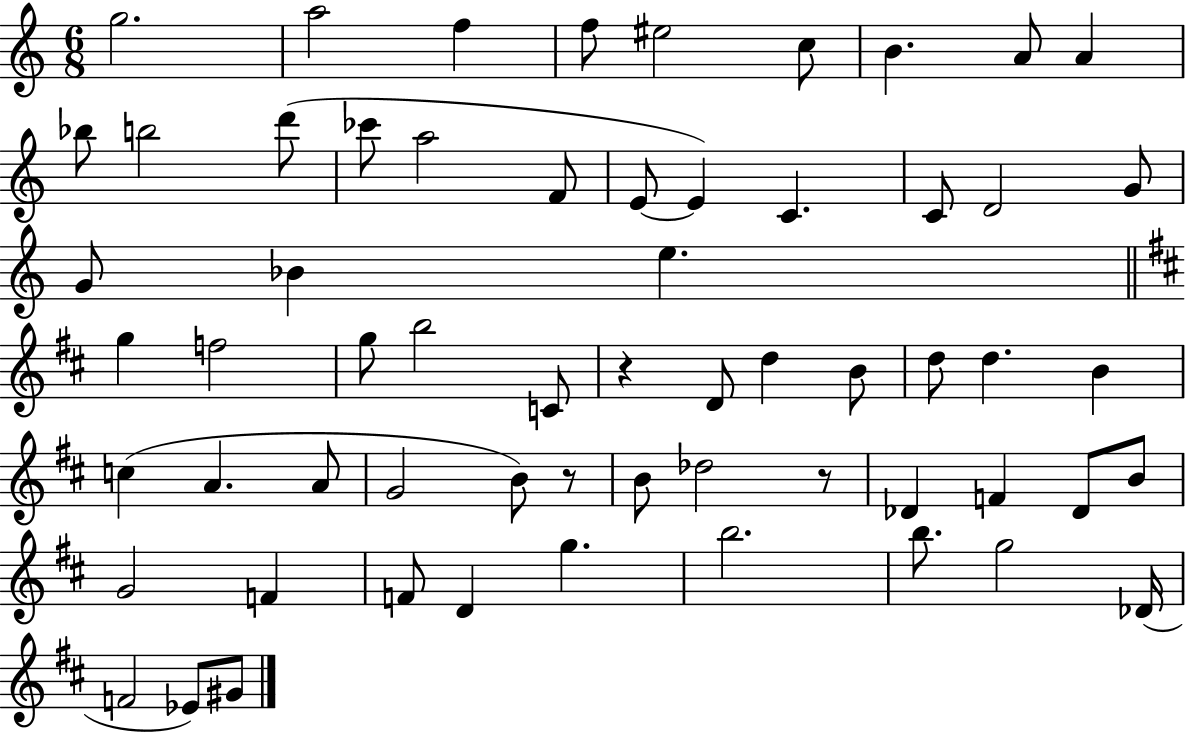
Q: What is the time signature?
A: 6/8